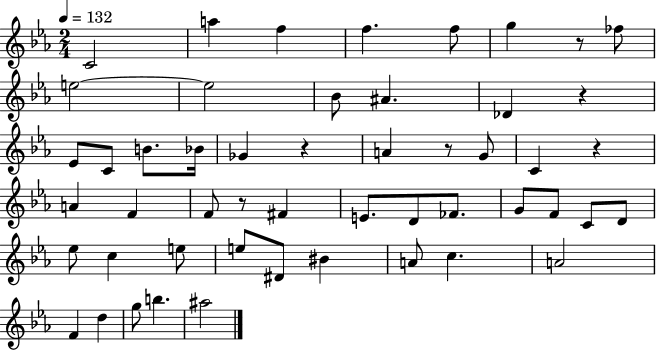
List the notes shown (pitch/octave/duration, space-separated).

C4/h A5/q F5/q F5/q. F5/e G5/q R/e Fb5/e E5/h E5/h Bb4/e A#4/q. Db4/q R/q Eb4/e C4/e B4/e. Bb4/s Gb4/q R/q A4/q R/e G4/e C4/q R/q A4/q F4/q F4/e R/e F#4/q E4/e. D4/e Fb4/e. G4/e F4/e C4/e D4/e Eb5/e C5/q E5/e E5/e D#4/e B#4/q A4/e C5/q. A4/h F4/q D5/q G5/e B5/q. A#5/h